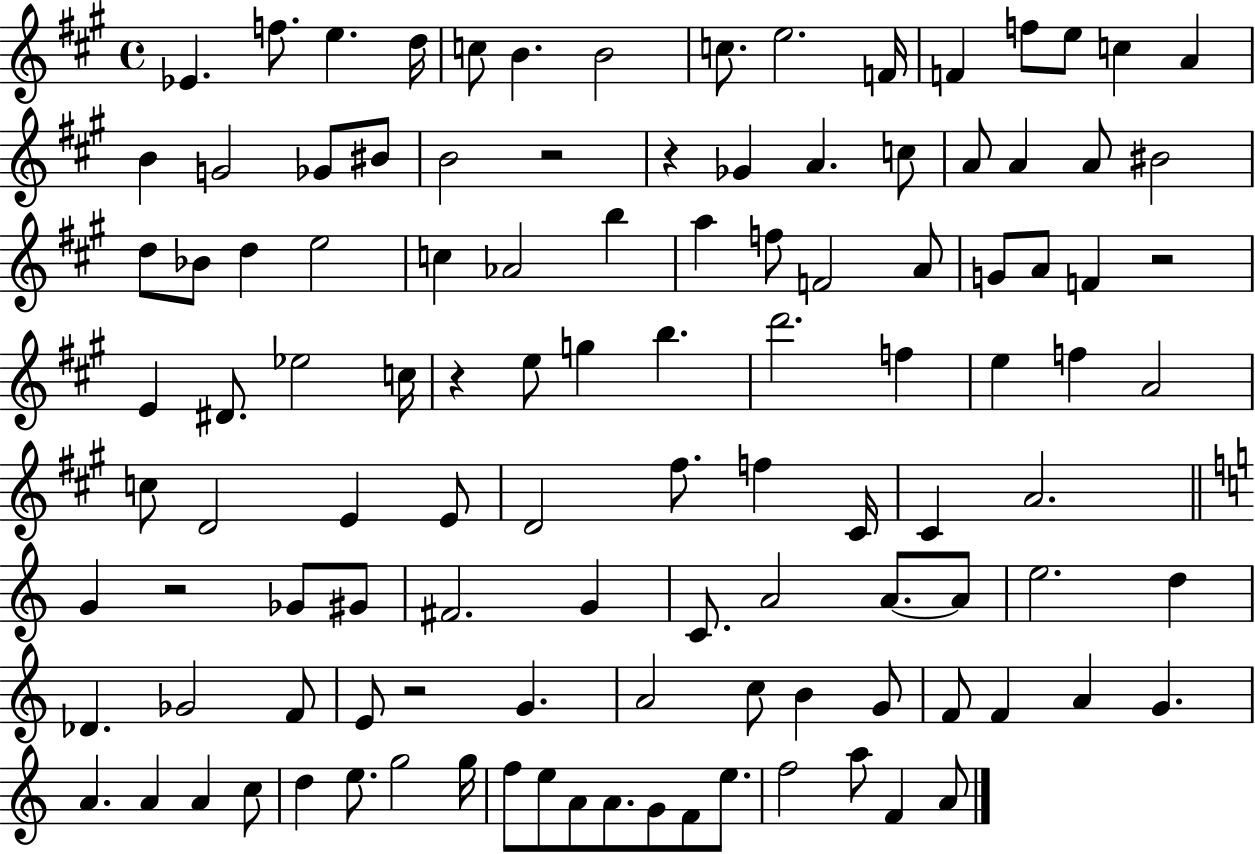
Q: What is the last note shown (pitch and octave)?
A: A4